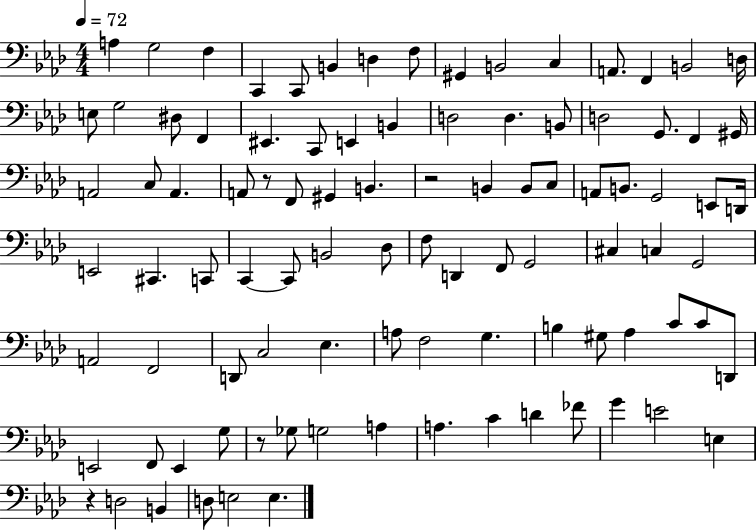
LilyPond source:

{
  \clef bass
  \numericTimeSignature
  \time 4/4
  \key aes \major
  \tempo 4 = 72
  a4 g2 f4 | c,4 c,8 b,4 d4 f8 | gis,4 b,2 c4 | a,8. f,4 b,2 d16 | \break e8 g2 dis8 f,4 | eis,4. c,8 e,4 b,4 | d2 d4. b,8 | d2 g,8. f,4 gis,16 | \break a,2 c8 a,4. | a,8 r8 f,8 gis,4 b,4. | r2 b,4 b,8 c8 | a,8 b,8. g,2 e,8 d,16 | \break e,2 cis,4. c,8 | c,4~ c,8 b,2 des8 | f8 d,4 f,8 g,2 | cis4 c4 g,2 | \break a,2 f,2 | d,8 c2 ees4. | a8 f2 g4. | b4 gis8 aes4 c'8 c'8 d,8 | \break e,2 f,8 e,4 g8 | r8 ges8 g2 a4 | a4. c'4 d'4 fes'8 | g'4 e'2 e4 | \break r4 d2 b,4 | d8 e2 e4. | \bar "|."
}